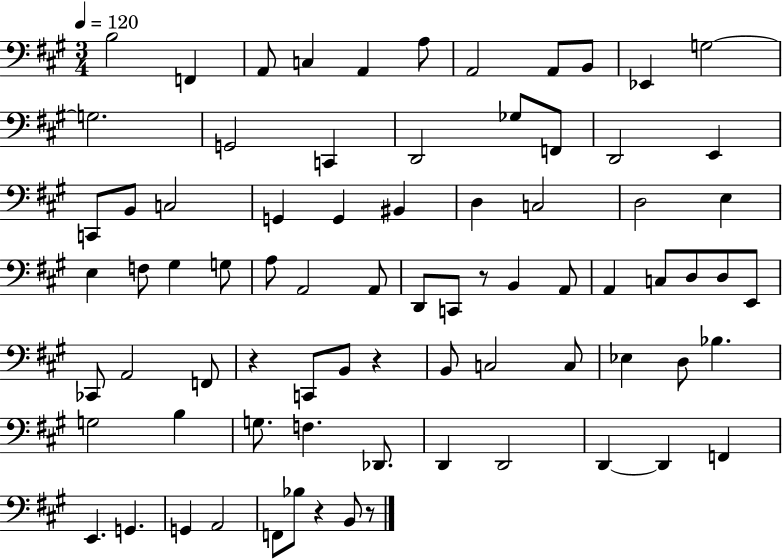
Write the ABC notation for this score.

X:1
T:
M:3/4
L:1/8
Q:1/4=120
K:A clef=bass
B,4 =F,,2 | A,, =C,2 A,,2 A, | A,,4 A,, B,, | _E,,2 =G,4- |
=G,6 | =G,,4 =C,,2 | D,,4 _G, =F,, | D,,4 E,,2 |
=C,, B,, =C,4 | =G,,2 =G,,2 ^B,,2 | D,2 =C,4 | D,4 E,2 |
E,2 =F, G,2 =G, | A, A,,4 A,, | D,, =C,, z B,,2 A,, | A,,2 =C, D, D, E,, |
_C,, A,,4 =F,, | z2 =C,, B,, z2 | B,, =C,4 =C, | _E,2 D, _B,3 |
=G,4 B,2 | =G,3/2 =F,3 _D,,3/2 | D,,2 D,,4 | D,,2- D,,2 =F,,2 |
E,,3 =G,,3 | =G,,2 A,,4 | =F,, _B, z2 =B,, z |]